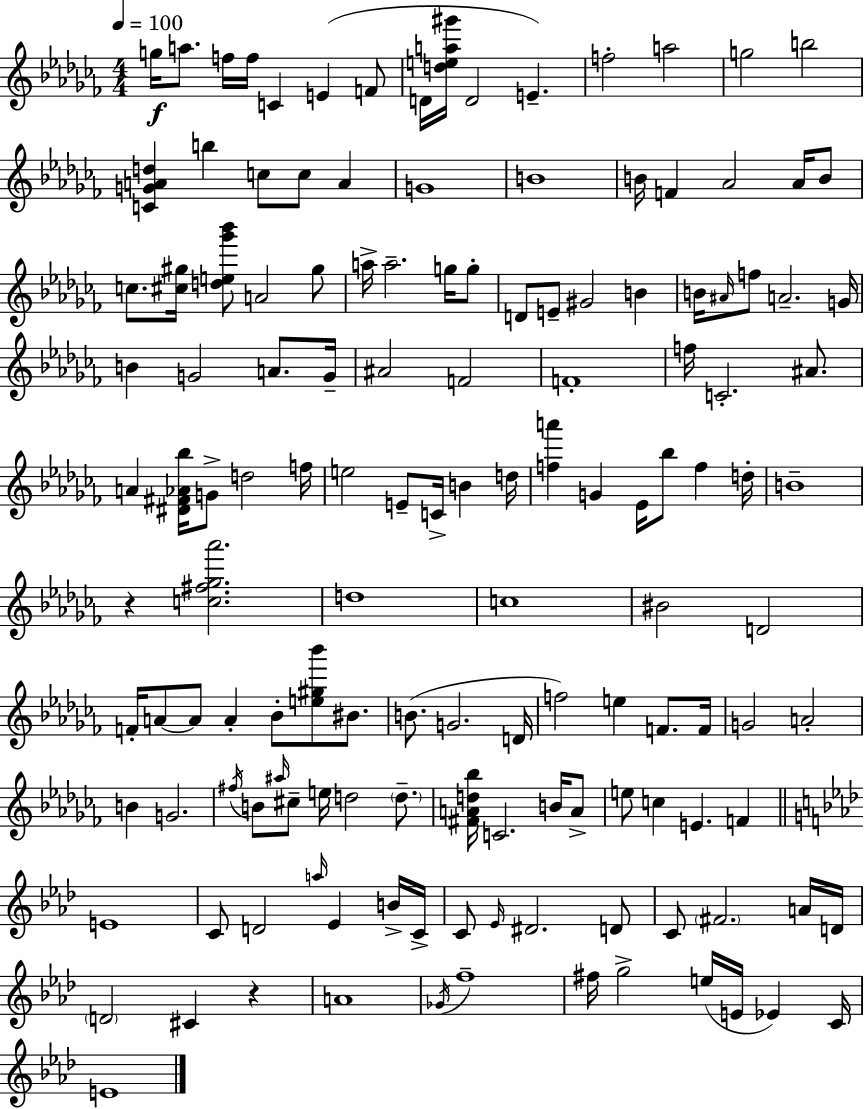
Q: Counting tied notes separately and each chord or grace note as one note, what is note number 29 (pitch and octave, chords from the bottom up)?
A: [C#5,G#5]